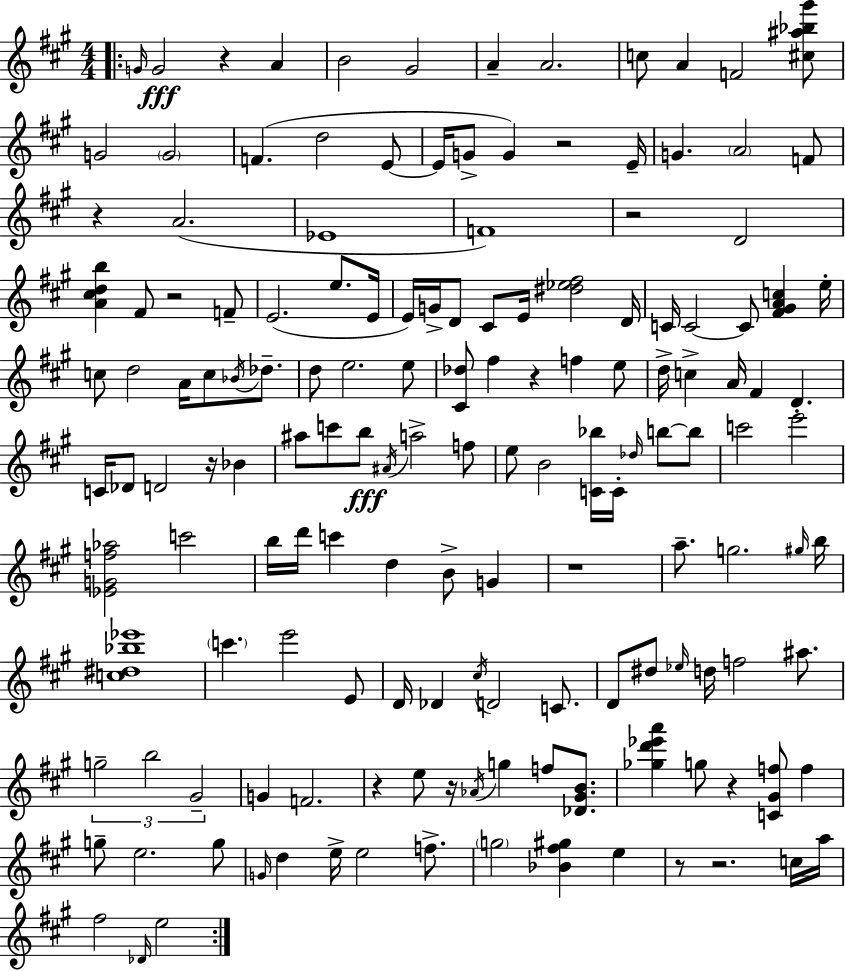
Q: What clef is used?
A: treble